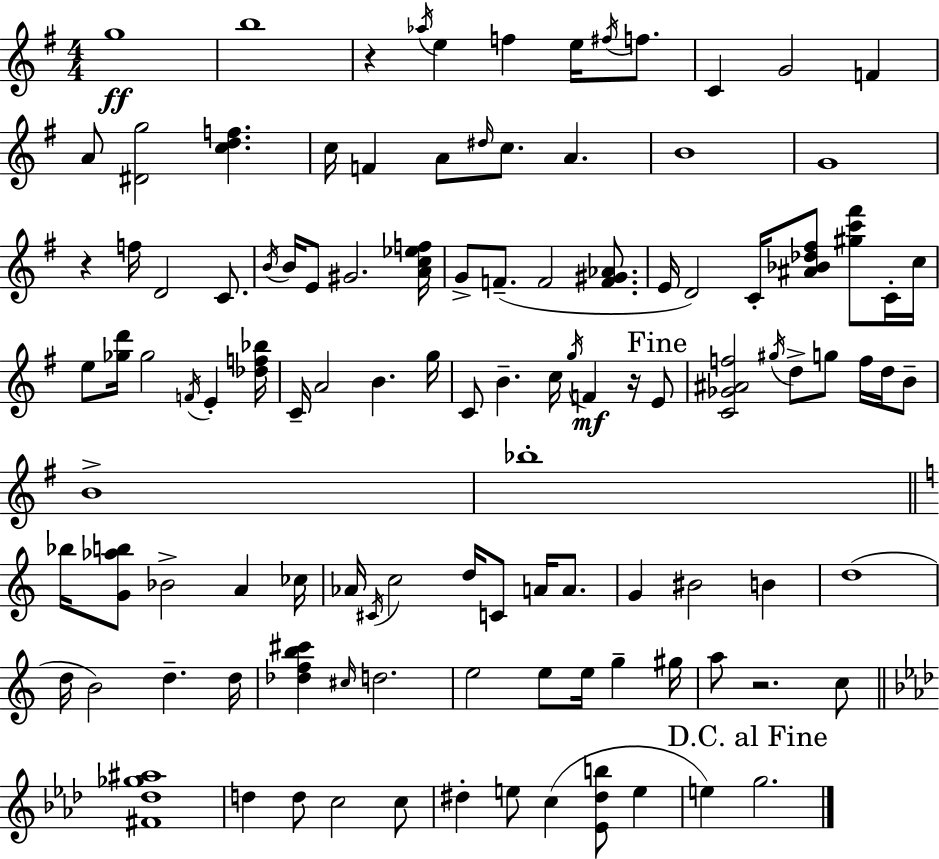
{
  \clef treble
  \numericTimeSignature
  \time 4/4
  \key g \major
  g''1\ff | b''1 | r4 \acciaccatura { aes''16 } e''4 f''4 e''16 \acciaccatura { fis''16 } f''8. | c'4 g'2 f'4 | \break a'8 <dis' g''>2 <c'' d'' f''>4. | c''16 f'4 a'8 \grace { dis''16 } c''8. a'4. | b'1 | g'1 | \break r4 f''16 d'2 c'8. | \acciaccatura { b'16 } b'16 e'8 gis'2. <a' c'' ees'' f''>16 | g'8-> f'8.--( f'2 <f' gis' aes'>8. | e'16 d'2) c'16-. <ais' bes' des'' fis''>8 <gis'' c''' fis'''>8 c'16-. c''16 | \break e''8 <ges'' d'''>16 ges''2 \acciaccatura { f'16 } e'4-. <des'' f'' bes''>16 | c'16-- a'2 b'4. g''16 | c'8 b'4.-- c''16 \acciaccatura { g''16 }\mf f'4 r16 e'8 | \once \override Score.RehearsalMark.break-visibility = #begin-of-line-invisible \once \override Score.RehearsalMark.self-alignment-X = #RIGHT \mark "Fine" <c' ges' ais' f''>2 \acciaccatura { gis''16 } d''8-> g''8 f''16 d''16 b'8-- | \break b'1-> | bes''1-. | \bar "||" \break \key c \major bes''16 <g' aes'' b''>8 bes'2-> a'4 ces''16 | aes'16 \acciaccatura { cis'16 } c''2 d''16 c'8 a'16 a'8. | g'4 bis'2 b'4 | d''1( | \break d''16 b'2) d''4.-- d''16 | <des'' f'' b'' cis'''>4 \grace { cis''16 } d''2. | e''2 e''8 e''16 g''4-- gis''16 | a''8 r2. c''8 | \break \bar "||" \break \key aes \major <fis' des'' ges'' ais''>1 | d''4 d''8 c''2 c''8 | dis''4-. e''8 c''4( <ees' dis'' b''>8 e''4 | e''4) g''2. | \break \once \override Score.RehearsalMark.break-visibility = #begin-of-line-invisible \once \override Score.RehearsalMark.self-alignment-X = #RIGHT \mark "D.C. al Fine" \bar "|."
}